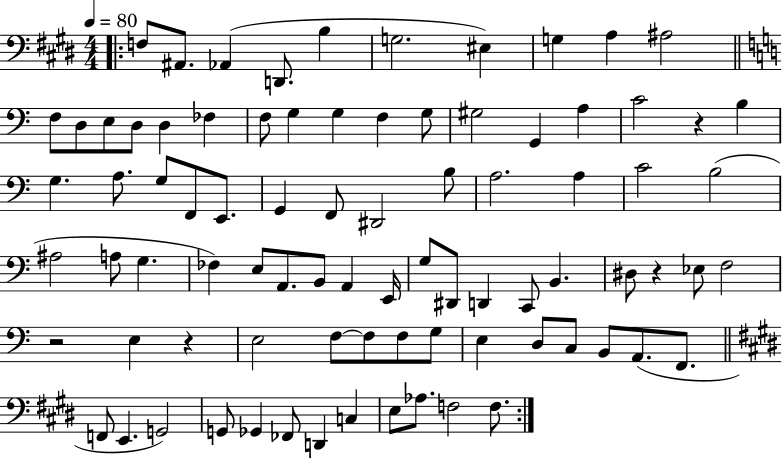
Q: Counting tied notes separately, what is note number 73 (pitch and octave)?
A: Gb2